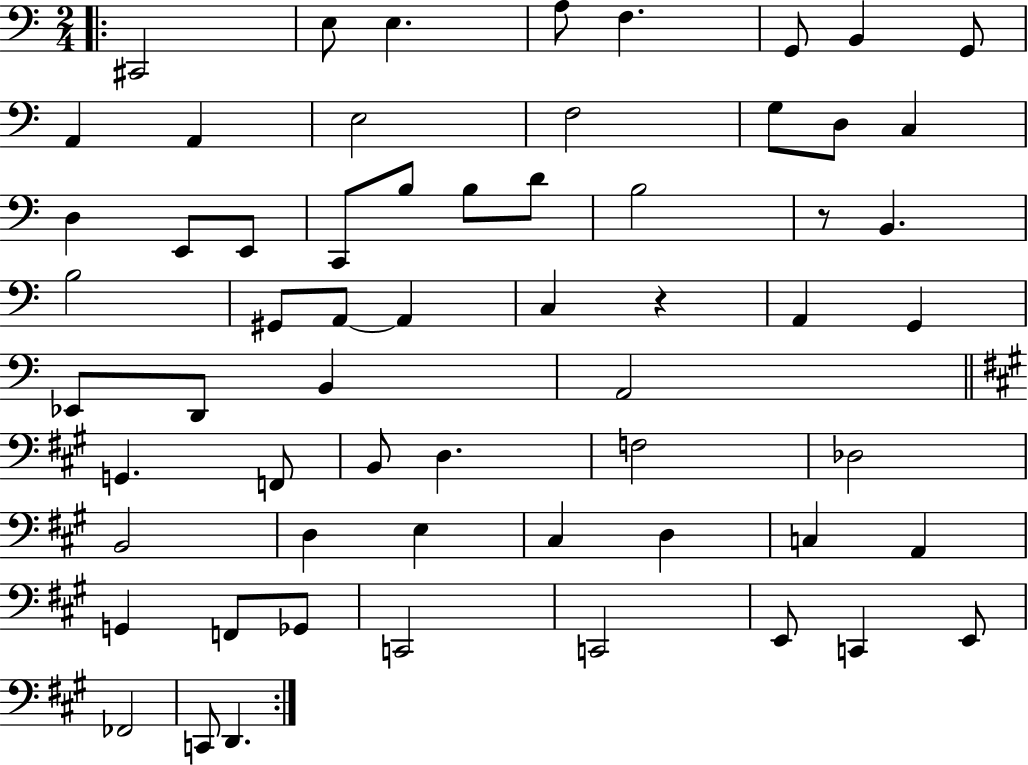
C#2/h E3/e E3/q. A3/e F3/q. G2/e B2/q G2/e A2/q A2/q E3/h F3/h G3/e D3/e C3/q D3/q E2/e E2/e C2/e B3/e B3/e D4/e B3/h R/e B2/q. B3/h G#2/e A2/e A2/q C3/q R/q A2/q G2/q Eb2/e D2/e B2/q A2/h G2/q. F2/e B2/e D3/q. F3/h Db3/h B2/h D3/q E3/q C#3/q D3/q C3/q A2/q G2/q F2/e Gb2/e C2/h C2/h E2/e C2/q E2/e Fb2/h C2/e D2/q.